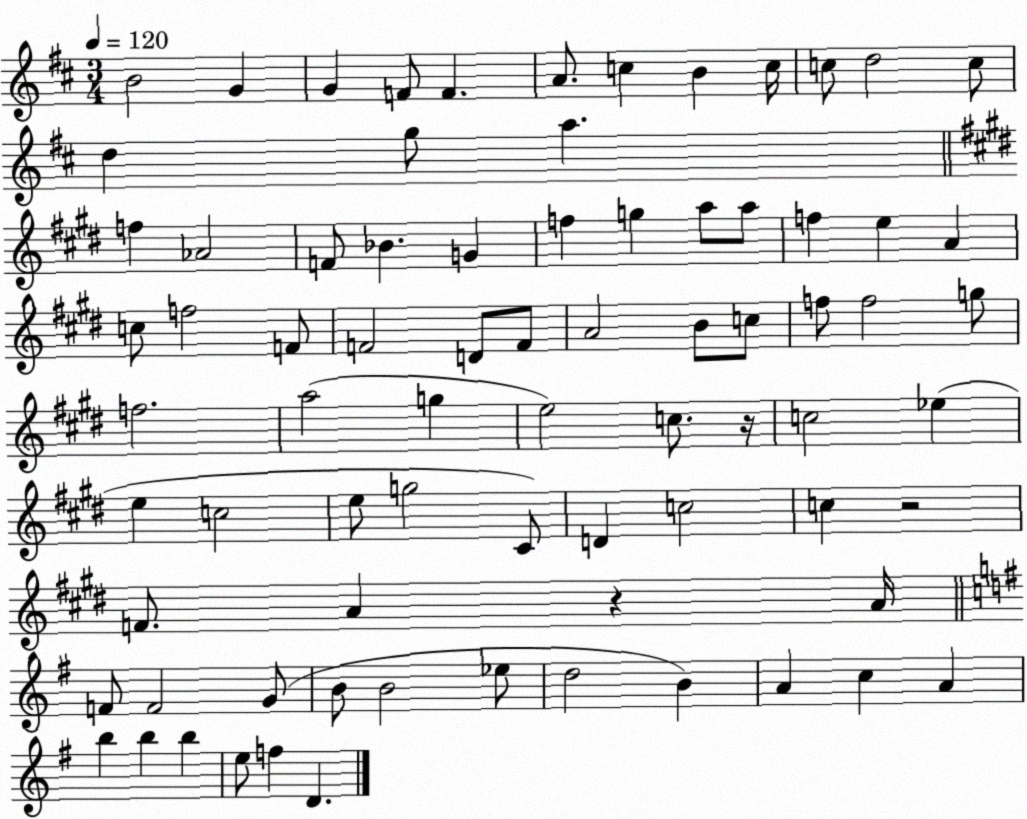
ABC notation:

X:1
T:
M:3/4
L:1/8
Q:1/4=120
K:D
B4 G2 | G2 =F =F3 | A3/2 =c2 B2 =c/2 | =c d4 =c |
d2 g a3 ||
K:E
=f2 _A4 | =F _B3 =G2 | =f2 =g2 a a | =f2 e2 A2 |
=c =f4 =F | =F4 =D =F | A4 B =c | =f =f4 =g |
=f6 | (a4 =g2 | e4) =c3/2 z/2 | =c4 (_e2 |
e2 =c4 | e =g4 C) | =D2 =c4 | =c2 z4 |
=F3/2 A2 z2 A/2 ||
K:Em
=F =F4 (G | B B4 _e | d4 B2) | A2 c2 A2 |
b2 b2 b2 | e =f2 D3 |]